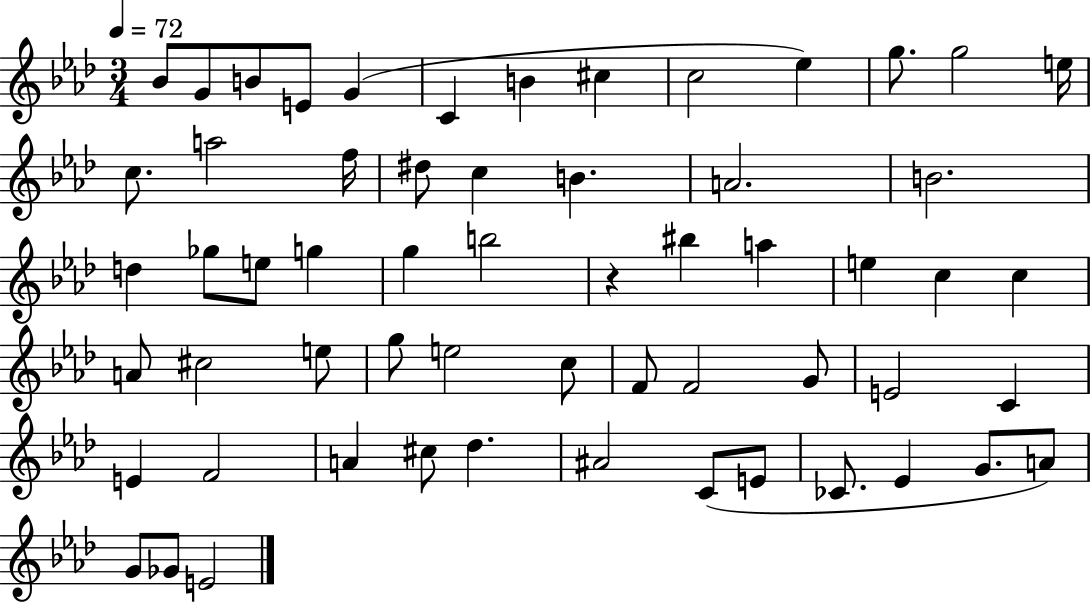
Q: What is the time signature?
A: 3/4